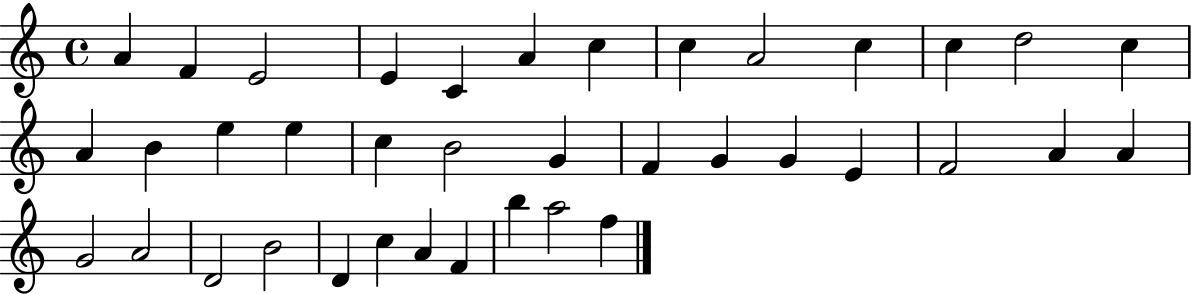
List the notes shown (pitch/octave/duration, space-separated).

A4/q F4/q E4/h E4/q C4/q A4/q C5/q C5/q A4/h C5/q C5/q D5/h C5/q A4/q B4/q E5/q E5/q C5/q B4/h G4/q F4/q G4/q G4/q E4/q F4/h A4/q A4/q G4/h A4/h D4/h B4/h D4/q C5/q A4/q F4/q B5/q A5/h F5/q